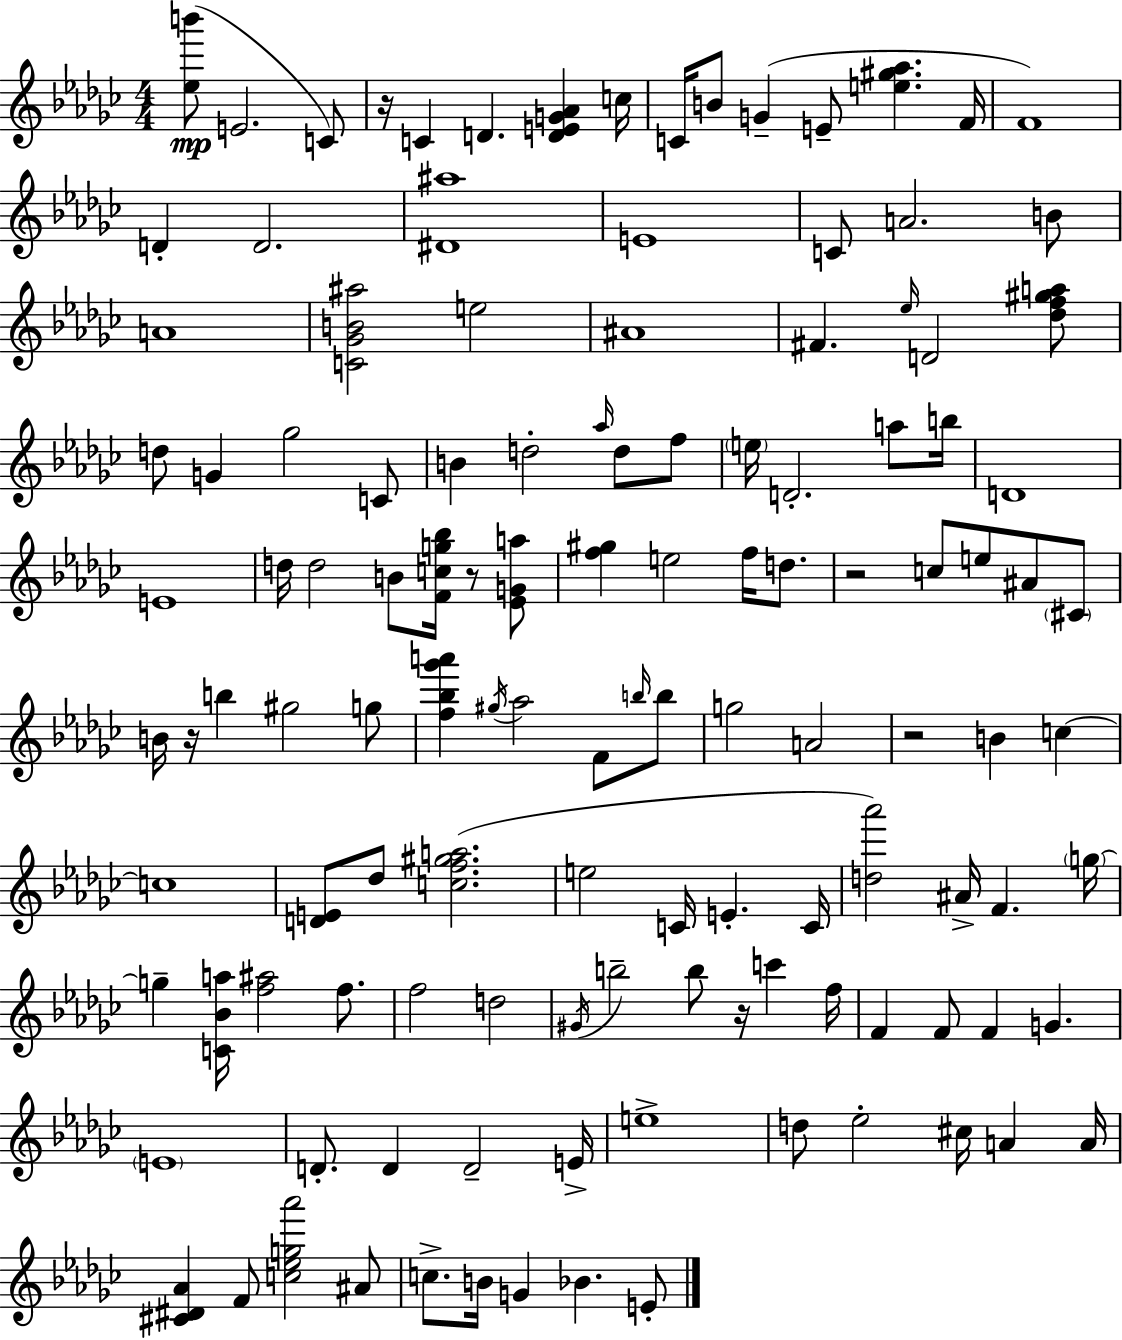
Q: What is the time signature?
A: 4/4